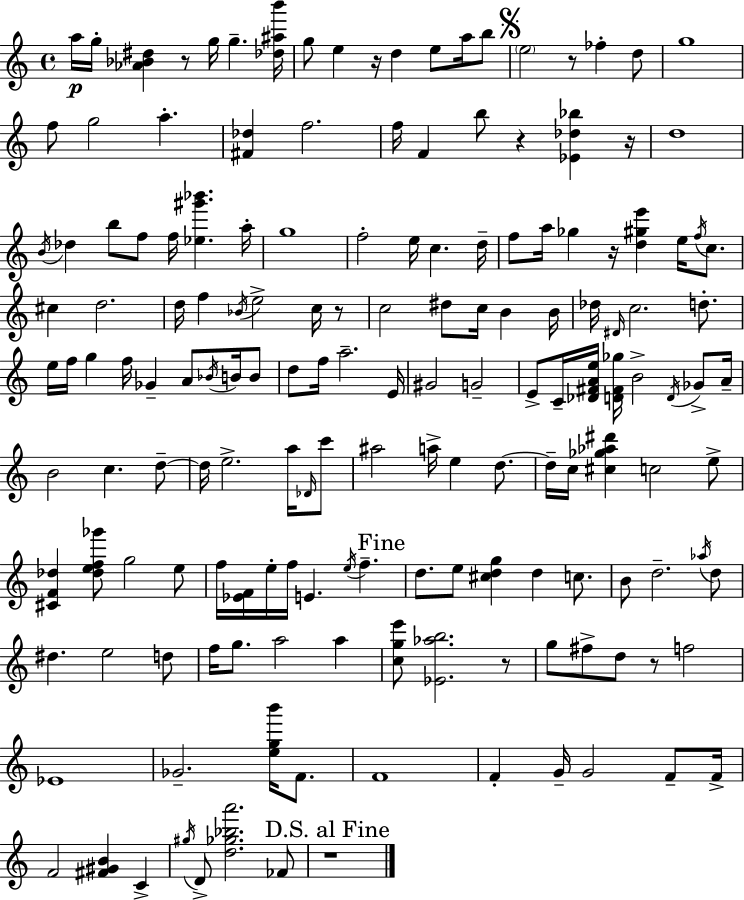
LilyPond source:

{
  \clef treble
  \time 4/4
  \defaultTimeSignature
  \key a \minor
  a''16\p g''16-. <aes' bes' dis''>4 r8 g''16 g''4.-- <des'' ais'' b'''>16 | g''8 e''4 r16 d''4 e''8 a''16 b''8 | \mark \markup { \musicglyph "scripts.segno" } \parenthesize e''2 r8 fes''4-. d''8 | g''1 | \break f''8 g''2 a''4.-. | <fis' des''>4 f''2. | f''16 f'4 b''8 r4 <ees' des'' bes''>4 r16 | d''1 | \break \acciaccatura { b'16 } des''4 b''8 f''8 f''16 <ees'' gis''' bes'''>4. a''16-. | g''1 | f''2-. e''16 c''4. d''16-- | f''8 a''16 ges''4 r16 <d'' gis'' e'''>4 e''16 \acciaccatura { f''16 } c''8. | \break cis''4 d''2. | d''16 f''4 \acciaccatura { bes'16 } e''2-> c''16 r8 | c''2 dis''8 c''16 b'4 b'16 | des''16 \grace { dis'16 } c''2. d''8.-. | \break e''16 f''16 g''4 f''16 ges'4-- a'8 \acciaccatura { bes'16 } b'16 b'8 | d''8 f''16 a''2.-- e'16 | gis'2 g'2-- | e'8-> c'16-- <des' fis' a' e''>16 <d' fis' ges''>16 b'2-> \acciaccatura { d'16 } ges'8-> a'16-- | \break b'2 c''4. d''8--~ | d''16 e''2.-> a''16 \grace { des'16 } c'''8 | ais''2 a''16-> e''4 d''8.~ | d''16-- c''16 <cis'' ges'' aes'' dis'''>4 c''2 e''8-> | \break <cis' f' des''>4 <des'' e'' f'' ges'''>8 g''2 e''8 | f''16 <ees' f'>16 e''16-. f''16 e'4. \acciaccatura { e''16 } f''4.-- | \once \override Score.RehearsalMark.break-visibility = #begin-of-line-invisible \once \override Score.RehearsalMark.self-alignment-X = #RIGHT \mark "Fine" d''8. e''8 <cis'' d'' g''>4 d''4 c''8. | b'8 d''2.-- \acciaccatura { aes''16 } d''8 | \break dis''4. e''2 d''8 | f''16 g''8. a''2 a''4 | <c'' g'' e'''>8 <ees' aes'' b''>2. r8 | g''8 fis''8-> d''8 r8 f''2 | \break ees'1 | ges'2.-- <e'' g'' b'''>16 f'8. | f'1 | f'4-. g'16-- g'2 f'8-- f'16-> | \break f'2 <fis' gis' b'>4 c'4-> | \acciaccatura { gis''16 } d'8-> <d'' ges'' bes'' a'''>2. fes'8 | r1 | \once \override Score.RehearsalMark.break-visibility = #begin-of-line-invisible \once \override Score.RehearsalMark.self-alignment-X = #RIGHT \mark "D.S. al Fine" \bar "|."
}